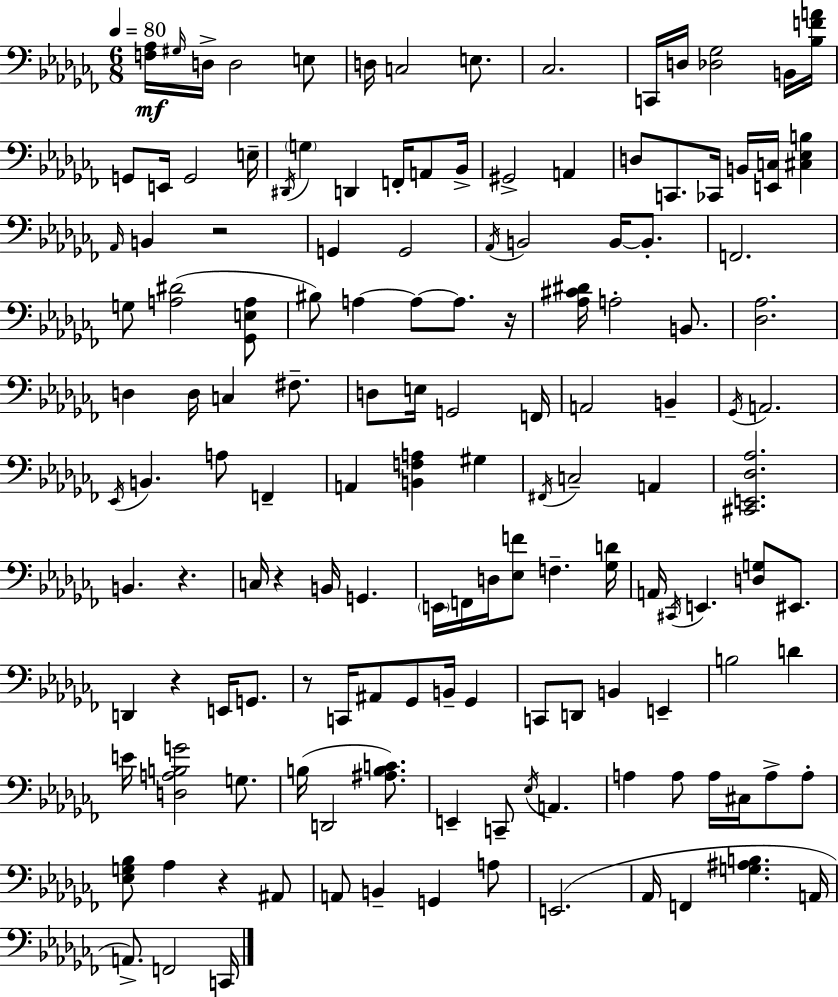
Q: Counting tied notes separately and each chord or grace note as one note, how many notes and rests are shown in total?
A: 142